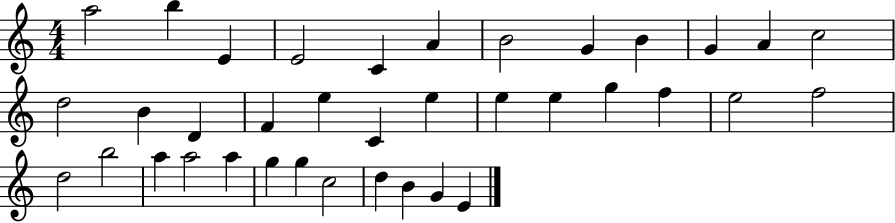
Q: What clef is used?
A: treble